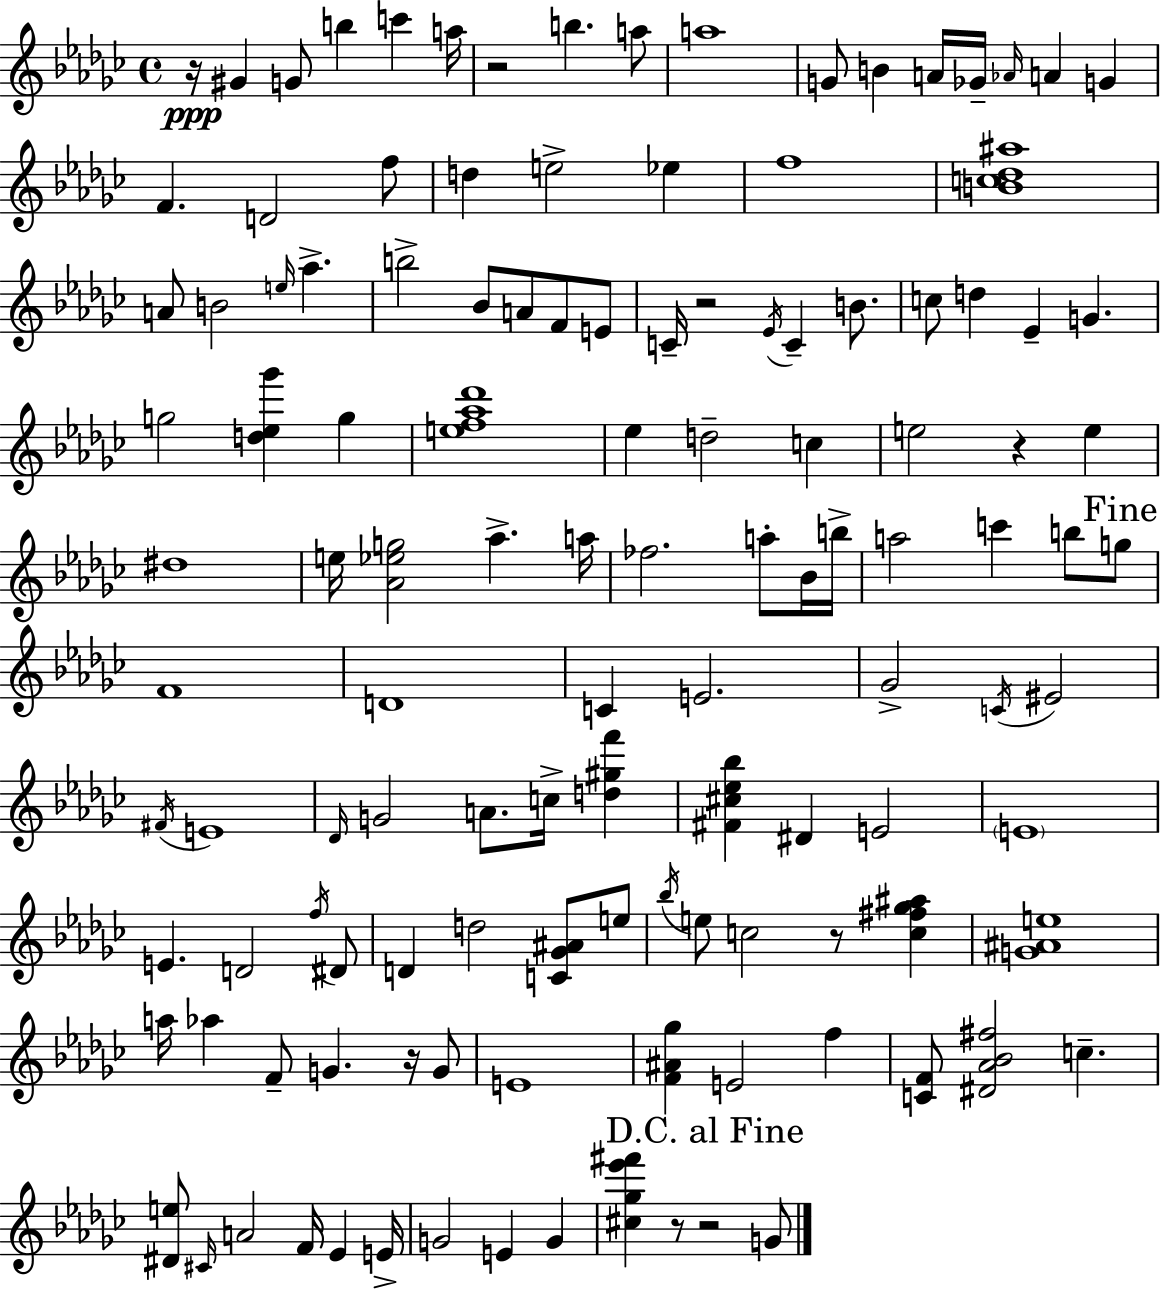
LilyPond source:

{
  \clef treble
  \time 4/4
  \defaultTimeSignature
  \key ees \minor
  r16\ppp gis'4 g'8 b''4 c'''4 a''16 | r2 b''4. a''8 | a''1 | g'8 b'4 a'16 ges'16-- \grace { aes'16 } a'4 g'4 | \break f'4. d'2 f''8 | d''4 e''2-> ees''4 | f''1 | <b' c'' des'' ais''>1 | \break a'8 b'2 \grace { e''16 } aes''4.-> | b''2-> bes'8 a'8 f'8 e'8 | c'16-- r2 \acciaccatura { ees'16 } c'4-- b'8. | c''8 d''4 ees'4-- g'4. | \break g''2 <d'' ees'' ges'''>4 g''4 | <e'' f'' aes'' des'''>1 | ees''4 d''2-- c''4 | e''2 r4 e''4 | \break dis''1 | e''16 <aes' ees'' g''>2 aes''4.-> a''16 | fes''2. a''8-. bes'16 b''16-> | a''2 c'''4 b''8 g''8 | \break \once \override Score.RehearsalMark.break-visibility = #begin-of-line-invisible \once \override Score.RehearsalMark.self-alignment-X = #RIGHT \mark "Fine" f'1 | d'1 | c'4 e'2. | ges'2-> \acciaccatura { c'16 } eis'2 | \break \acciaccatura { fis'16 } e'1 | \grace { des'16 } g'2 a'8. c''16-> <d'' gis'' f'''>4 | <fis' cis'' ees'' bes''>4 dis'4 e'2 | \parenthesize e'1 | \break e'4. d'2 \acciaccatura { f''16 } dis'8 | d'4 d''2 <c' ges' ais'>8 e''8 | \acciaccatura { bes''16 } e''8 c''2 r8 <c'' fis'' ges'' ais''>4 | <g' ais' e''>1 | \break a''16 aes''4 f'8-- g'4. r16 g'8 | e'1 | <f' ais' ges''>4 e'2 f''4 | <c' f'>8 <dis' aes' bes' fis''>2 c''4.-- | \break <dis' e''>8 \grace { cis'16 } a'2 f'16 ees'4 e'16-> | g'2 e'4 g'4 | <cis'' ges'' ees''' fis'''>4 r8 r2 g'8 | \once \override Score.RehearsalMark.break-visibility = #begin-of-line-invisible \once \override Score.RehearsalMark.self-alignment-X = #RIGHT \mark "D.C. al Fine" \bar "|."
}